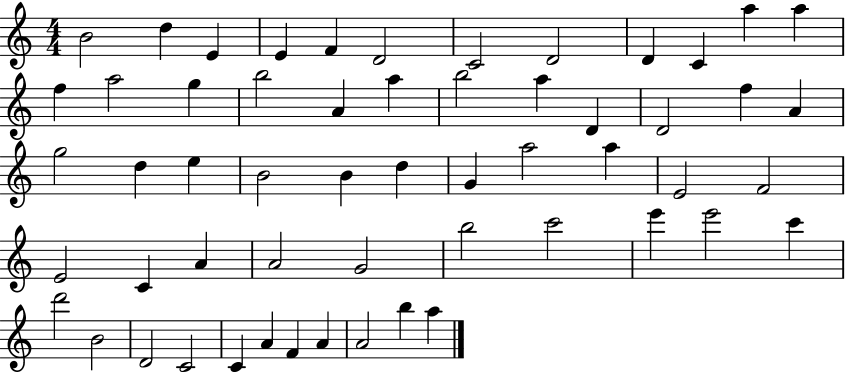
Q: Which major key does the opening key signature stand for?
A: C major